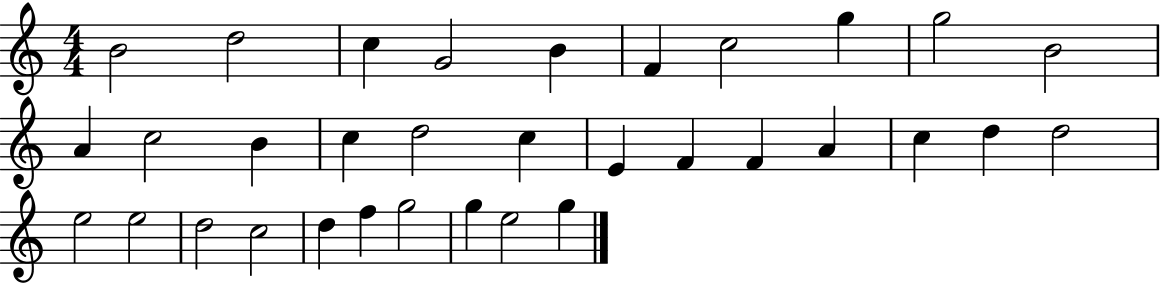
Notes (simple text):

B4/h D5/h C5/q G4/h B4/q F4/q C5/h G5/q G5/h B4/h A4/q C5/h B4/q C5/q D5/h C5/q E4/q F4/q F4/q A4/q C5/q D5/q D5/h E5/h E5/h D5/h C5/h D5/q F5/q G5/h G5/q E5/h G5/q